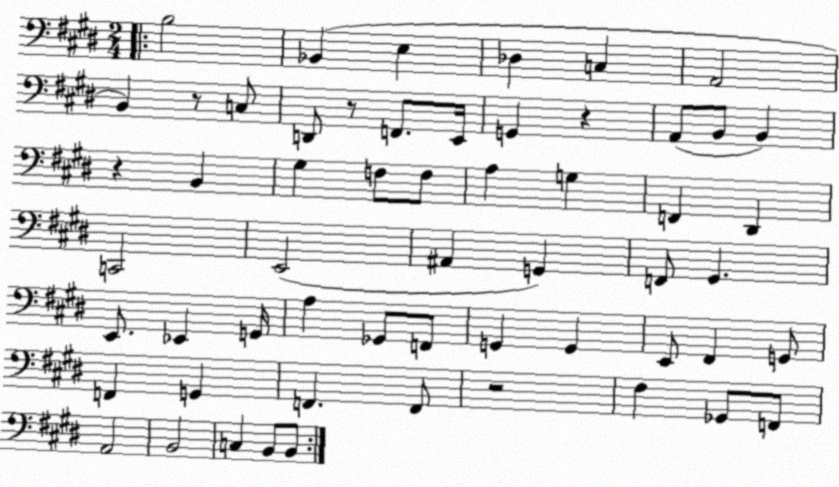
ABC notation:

X:1
T:
M:2/4
L:1/8
K:E clef=bass
|: B,4 | (_B,,2 E,2 | _D,2 =C,2 | A,,4 |
B,,2) z =C, | =D,, z =F,,3/2 E,,/2 | =G,,2 z2 | (A,, B,, B,,2) |
z2 B,,2 | G,2 =F, =F, | A,2 =G,2 | =F,,2 D,,2 |
=C,,4 | (E,,4 | ^A,,2 =G,,2) | =F,, G,,3 |
E,,3/2 _E,,2 =G,,/2 | A,2 _G,, =F,, | =G,,2 =G,,2 | E,, F,,2 =G,, |
=F,,2 =G,,2 | =F,,3 =F,, | z4 | F,2 _G,, =F,, |
A,,4 | B,,4 | =C,2 B,, B,, :|